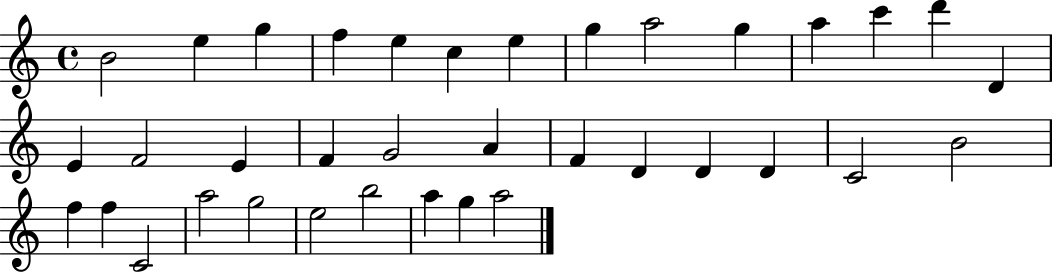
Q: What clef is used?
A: treble